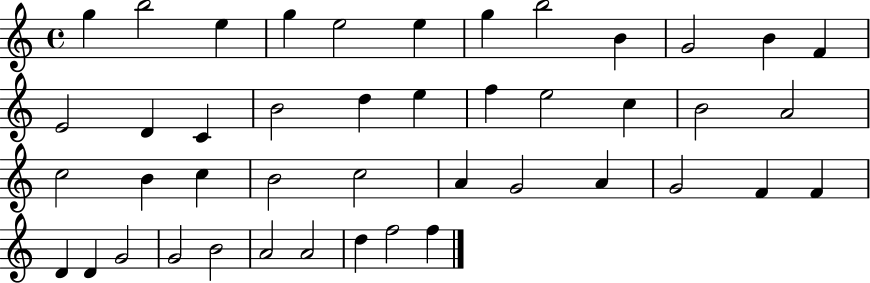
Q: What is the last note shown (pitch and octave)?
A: F5